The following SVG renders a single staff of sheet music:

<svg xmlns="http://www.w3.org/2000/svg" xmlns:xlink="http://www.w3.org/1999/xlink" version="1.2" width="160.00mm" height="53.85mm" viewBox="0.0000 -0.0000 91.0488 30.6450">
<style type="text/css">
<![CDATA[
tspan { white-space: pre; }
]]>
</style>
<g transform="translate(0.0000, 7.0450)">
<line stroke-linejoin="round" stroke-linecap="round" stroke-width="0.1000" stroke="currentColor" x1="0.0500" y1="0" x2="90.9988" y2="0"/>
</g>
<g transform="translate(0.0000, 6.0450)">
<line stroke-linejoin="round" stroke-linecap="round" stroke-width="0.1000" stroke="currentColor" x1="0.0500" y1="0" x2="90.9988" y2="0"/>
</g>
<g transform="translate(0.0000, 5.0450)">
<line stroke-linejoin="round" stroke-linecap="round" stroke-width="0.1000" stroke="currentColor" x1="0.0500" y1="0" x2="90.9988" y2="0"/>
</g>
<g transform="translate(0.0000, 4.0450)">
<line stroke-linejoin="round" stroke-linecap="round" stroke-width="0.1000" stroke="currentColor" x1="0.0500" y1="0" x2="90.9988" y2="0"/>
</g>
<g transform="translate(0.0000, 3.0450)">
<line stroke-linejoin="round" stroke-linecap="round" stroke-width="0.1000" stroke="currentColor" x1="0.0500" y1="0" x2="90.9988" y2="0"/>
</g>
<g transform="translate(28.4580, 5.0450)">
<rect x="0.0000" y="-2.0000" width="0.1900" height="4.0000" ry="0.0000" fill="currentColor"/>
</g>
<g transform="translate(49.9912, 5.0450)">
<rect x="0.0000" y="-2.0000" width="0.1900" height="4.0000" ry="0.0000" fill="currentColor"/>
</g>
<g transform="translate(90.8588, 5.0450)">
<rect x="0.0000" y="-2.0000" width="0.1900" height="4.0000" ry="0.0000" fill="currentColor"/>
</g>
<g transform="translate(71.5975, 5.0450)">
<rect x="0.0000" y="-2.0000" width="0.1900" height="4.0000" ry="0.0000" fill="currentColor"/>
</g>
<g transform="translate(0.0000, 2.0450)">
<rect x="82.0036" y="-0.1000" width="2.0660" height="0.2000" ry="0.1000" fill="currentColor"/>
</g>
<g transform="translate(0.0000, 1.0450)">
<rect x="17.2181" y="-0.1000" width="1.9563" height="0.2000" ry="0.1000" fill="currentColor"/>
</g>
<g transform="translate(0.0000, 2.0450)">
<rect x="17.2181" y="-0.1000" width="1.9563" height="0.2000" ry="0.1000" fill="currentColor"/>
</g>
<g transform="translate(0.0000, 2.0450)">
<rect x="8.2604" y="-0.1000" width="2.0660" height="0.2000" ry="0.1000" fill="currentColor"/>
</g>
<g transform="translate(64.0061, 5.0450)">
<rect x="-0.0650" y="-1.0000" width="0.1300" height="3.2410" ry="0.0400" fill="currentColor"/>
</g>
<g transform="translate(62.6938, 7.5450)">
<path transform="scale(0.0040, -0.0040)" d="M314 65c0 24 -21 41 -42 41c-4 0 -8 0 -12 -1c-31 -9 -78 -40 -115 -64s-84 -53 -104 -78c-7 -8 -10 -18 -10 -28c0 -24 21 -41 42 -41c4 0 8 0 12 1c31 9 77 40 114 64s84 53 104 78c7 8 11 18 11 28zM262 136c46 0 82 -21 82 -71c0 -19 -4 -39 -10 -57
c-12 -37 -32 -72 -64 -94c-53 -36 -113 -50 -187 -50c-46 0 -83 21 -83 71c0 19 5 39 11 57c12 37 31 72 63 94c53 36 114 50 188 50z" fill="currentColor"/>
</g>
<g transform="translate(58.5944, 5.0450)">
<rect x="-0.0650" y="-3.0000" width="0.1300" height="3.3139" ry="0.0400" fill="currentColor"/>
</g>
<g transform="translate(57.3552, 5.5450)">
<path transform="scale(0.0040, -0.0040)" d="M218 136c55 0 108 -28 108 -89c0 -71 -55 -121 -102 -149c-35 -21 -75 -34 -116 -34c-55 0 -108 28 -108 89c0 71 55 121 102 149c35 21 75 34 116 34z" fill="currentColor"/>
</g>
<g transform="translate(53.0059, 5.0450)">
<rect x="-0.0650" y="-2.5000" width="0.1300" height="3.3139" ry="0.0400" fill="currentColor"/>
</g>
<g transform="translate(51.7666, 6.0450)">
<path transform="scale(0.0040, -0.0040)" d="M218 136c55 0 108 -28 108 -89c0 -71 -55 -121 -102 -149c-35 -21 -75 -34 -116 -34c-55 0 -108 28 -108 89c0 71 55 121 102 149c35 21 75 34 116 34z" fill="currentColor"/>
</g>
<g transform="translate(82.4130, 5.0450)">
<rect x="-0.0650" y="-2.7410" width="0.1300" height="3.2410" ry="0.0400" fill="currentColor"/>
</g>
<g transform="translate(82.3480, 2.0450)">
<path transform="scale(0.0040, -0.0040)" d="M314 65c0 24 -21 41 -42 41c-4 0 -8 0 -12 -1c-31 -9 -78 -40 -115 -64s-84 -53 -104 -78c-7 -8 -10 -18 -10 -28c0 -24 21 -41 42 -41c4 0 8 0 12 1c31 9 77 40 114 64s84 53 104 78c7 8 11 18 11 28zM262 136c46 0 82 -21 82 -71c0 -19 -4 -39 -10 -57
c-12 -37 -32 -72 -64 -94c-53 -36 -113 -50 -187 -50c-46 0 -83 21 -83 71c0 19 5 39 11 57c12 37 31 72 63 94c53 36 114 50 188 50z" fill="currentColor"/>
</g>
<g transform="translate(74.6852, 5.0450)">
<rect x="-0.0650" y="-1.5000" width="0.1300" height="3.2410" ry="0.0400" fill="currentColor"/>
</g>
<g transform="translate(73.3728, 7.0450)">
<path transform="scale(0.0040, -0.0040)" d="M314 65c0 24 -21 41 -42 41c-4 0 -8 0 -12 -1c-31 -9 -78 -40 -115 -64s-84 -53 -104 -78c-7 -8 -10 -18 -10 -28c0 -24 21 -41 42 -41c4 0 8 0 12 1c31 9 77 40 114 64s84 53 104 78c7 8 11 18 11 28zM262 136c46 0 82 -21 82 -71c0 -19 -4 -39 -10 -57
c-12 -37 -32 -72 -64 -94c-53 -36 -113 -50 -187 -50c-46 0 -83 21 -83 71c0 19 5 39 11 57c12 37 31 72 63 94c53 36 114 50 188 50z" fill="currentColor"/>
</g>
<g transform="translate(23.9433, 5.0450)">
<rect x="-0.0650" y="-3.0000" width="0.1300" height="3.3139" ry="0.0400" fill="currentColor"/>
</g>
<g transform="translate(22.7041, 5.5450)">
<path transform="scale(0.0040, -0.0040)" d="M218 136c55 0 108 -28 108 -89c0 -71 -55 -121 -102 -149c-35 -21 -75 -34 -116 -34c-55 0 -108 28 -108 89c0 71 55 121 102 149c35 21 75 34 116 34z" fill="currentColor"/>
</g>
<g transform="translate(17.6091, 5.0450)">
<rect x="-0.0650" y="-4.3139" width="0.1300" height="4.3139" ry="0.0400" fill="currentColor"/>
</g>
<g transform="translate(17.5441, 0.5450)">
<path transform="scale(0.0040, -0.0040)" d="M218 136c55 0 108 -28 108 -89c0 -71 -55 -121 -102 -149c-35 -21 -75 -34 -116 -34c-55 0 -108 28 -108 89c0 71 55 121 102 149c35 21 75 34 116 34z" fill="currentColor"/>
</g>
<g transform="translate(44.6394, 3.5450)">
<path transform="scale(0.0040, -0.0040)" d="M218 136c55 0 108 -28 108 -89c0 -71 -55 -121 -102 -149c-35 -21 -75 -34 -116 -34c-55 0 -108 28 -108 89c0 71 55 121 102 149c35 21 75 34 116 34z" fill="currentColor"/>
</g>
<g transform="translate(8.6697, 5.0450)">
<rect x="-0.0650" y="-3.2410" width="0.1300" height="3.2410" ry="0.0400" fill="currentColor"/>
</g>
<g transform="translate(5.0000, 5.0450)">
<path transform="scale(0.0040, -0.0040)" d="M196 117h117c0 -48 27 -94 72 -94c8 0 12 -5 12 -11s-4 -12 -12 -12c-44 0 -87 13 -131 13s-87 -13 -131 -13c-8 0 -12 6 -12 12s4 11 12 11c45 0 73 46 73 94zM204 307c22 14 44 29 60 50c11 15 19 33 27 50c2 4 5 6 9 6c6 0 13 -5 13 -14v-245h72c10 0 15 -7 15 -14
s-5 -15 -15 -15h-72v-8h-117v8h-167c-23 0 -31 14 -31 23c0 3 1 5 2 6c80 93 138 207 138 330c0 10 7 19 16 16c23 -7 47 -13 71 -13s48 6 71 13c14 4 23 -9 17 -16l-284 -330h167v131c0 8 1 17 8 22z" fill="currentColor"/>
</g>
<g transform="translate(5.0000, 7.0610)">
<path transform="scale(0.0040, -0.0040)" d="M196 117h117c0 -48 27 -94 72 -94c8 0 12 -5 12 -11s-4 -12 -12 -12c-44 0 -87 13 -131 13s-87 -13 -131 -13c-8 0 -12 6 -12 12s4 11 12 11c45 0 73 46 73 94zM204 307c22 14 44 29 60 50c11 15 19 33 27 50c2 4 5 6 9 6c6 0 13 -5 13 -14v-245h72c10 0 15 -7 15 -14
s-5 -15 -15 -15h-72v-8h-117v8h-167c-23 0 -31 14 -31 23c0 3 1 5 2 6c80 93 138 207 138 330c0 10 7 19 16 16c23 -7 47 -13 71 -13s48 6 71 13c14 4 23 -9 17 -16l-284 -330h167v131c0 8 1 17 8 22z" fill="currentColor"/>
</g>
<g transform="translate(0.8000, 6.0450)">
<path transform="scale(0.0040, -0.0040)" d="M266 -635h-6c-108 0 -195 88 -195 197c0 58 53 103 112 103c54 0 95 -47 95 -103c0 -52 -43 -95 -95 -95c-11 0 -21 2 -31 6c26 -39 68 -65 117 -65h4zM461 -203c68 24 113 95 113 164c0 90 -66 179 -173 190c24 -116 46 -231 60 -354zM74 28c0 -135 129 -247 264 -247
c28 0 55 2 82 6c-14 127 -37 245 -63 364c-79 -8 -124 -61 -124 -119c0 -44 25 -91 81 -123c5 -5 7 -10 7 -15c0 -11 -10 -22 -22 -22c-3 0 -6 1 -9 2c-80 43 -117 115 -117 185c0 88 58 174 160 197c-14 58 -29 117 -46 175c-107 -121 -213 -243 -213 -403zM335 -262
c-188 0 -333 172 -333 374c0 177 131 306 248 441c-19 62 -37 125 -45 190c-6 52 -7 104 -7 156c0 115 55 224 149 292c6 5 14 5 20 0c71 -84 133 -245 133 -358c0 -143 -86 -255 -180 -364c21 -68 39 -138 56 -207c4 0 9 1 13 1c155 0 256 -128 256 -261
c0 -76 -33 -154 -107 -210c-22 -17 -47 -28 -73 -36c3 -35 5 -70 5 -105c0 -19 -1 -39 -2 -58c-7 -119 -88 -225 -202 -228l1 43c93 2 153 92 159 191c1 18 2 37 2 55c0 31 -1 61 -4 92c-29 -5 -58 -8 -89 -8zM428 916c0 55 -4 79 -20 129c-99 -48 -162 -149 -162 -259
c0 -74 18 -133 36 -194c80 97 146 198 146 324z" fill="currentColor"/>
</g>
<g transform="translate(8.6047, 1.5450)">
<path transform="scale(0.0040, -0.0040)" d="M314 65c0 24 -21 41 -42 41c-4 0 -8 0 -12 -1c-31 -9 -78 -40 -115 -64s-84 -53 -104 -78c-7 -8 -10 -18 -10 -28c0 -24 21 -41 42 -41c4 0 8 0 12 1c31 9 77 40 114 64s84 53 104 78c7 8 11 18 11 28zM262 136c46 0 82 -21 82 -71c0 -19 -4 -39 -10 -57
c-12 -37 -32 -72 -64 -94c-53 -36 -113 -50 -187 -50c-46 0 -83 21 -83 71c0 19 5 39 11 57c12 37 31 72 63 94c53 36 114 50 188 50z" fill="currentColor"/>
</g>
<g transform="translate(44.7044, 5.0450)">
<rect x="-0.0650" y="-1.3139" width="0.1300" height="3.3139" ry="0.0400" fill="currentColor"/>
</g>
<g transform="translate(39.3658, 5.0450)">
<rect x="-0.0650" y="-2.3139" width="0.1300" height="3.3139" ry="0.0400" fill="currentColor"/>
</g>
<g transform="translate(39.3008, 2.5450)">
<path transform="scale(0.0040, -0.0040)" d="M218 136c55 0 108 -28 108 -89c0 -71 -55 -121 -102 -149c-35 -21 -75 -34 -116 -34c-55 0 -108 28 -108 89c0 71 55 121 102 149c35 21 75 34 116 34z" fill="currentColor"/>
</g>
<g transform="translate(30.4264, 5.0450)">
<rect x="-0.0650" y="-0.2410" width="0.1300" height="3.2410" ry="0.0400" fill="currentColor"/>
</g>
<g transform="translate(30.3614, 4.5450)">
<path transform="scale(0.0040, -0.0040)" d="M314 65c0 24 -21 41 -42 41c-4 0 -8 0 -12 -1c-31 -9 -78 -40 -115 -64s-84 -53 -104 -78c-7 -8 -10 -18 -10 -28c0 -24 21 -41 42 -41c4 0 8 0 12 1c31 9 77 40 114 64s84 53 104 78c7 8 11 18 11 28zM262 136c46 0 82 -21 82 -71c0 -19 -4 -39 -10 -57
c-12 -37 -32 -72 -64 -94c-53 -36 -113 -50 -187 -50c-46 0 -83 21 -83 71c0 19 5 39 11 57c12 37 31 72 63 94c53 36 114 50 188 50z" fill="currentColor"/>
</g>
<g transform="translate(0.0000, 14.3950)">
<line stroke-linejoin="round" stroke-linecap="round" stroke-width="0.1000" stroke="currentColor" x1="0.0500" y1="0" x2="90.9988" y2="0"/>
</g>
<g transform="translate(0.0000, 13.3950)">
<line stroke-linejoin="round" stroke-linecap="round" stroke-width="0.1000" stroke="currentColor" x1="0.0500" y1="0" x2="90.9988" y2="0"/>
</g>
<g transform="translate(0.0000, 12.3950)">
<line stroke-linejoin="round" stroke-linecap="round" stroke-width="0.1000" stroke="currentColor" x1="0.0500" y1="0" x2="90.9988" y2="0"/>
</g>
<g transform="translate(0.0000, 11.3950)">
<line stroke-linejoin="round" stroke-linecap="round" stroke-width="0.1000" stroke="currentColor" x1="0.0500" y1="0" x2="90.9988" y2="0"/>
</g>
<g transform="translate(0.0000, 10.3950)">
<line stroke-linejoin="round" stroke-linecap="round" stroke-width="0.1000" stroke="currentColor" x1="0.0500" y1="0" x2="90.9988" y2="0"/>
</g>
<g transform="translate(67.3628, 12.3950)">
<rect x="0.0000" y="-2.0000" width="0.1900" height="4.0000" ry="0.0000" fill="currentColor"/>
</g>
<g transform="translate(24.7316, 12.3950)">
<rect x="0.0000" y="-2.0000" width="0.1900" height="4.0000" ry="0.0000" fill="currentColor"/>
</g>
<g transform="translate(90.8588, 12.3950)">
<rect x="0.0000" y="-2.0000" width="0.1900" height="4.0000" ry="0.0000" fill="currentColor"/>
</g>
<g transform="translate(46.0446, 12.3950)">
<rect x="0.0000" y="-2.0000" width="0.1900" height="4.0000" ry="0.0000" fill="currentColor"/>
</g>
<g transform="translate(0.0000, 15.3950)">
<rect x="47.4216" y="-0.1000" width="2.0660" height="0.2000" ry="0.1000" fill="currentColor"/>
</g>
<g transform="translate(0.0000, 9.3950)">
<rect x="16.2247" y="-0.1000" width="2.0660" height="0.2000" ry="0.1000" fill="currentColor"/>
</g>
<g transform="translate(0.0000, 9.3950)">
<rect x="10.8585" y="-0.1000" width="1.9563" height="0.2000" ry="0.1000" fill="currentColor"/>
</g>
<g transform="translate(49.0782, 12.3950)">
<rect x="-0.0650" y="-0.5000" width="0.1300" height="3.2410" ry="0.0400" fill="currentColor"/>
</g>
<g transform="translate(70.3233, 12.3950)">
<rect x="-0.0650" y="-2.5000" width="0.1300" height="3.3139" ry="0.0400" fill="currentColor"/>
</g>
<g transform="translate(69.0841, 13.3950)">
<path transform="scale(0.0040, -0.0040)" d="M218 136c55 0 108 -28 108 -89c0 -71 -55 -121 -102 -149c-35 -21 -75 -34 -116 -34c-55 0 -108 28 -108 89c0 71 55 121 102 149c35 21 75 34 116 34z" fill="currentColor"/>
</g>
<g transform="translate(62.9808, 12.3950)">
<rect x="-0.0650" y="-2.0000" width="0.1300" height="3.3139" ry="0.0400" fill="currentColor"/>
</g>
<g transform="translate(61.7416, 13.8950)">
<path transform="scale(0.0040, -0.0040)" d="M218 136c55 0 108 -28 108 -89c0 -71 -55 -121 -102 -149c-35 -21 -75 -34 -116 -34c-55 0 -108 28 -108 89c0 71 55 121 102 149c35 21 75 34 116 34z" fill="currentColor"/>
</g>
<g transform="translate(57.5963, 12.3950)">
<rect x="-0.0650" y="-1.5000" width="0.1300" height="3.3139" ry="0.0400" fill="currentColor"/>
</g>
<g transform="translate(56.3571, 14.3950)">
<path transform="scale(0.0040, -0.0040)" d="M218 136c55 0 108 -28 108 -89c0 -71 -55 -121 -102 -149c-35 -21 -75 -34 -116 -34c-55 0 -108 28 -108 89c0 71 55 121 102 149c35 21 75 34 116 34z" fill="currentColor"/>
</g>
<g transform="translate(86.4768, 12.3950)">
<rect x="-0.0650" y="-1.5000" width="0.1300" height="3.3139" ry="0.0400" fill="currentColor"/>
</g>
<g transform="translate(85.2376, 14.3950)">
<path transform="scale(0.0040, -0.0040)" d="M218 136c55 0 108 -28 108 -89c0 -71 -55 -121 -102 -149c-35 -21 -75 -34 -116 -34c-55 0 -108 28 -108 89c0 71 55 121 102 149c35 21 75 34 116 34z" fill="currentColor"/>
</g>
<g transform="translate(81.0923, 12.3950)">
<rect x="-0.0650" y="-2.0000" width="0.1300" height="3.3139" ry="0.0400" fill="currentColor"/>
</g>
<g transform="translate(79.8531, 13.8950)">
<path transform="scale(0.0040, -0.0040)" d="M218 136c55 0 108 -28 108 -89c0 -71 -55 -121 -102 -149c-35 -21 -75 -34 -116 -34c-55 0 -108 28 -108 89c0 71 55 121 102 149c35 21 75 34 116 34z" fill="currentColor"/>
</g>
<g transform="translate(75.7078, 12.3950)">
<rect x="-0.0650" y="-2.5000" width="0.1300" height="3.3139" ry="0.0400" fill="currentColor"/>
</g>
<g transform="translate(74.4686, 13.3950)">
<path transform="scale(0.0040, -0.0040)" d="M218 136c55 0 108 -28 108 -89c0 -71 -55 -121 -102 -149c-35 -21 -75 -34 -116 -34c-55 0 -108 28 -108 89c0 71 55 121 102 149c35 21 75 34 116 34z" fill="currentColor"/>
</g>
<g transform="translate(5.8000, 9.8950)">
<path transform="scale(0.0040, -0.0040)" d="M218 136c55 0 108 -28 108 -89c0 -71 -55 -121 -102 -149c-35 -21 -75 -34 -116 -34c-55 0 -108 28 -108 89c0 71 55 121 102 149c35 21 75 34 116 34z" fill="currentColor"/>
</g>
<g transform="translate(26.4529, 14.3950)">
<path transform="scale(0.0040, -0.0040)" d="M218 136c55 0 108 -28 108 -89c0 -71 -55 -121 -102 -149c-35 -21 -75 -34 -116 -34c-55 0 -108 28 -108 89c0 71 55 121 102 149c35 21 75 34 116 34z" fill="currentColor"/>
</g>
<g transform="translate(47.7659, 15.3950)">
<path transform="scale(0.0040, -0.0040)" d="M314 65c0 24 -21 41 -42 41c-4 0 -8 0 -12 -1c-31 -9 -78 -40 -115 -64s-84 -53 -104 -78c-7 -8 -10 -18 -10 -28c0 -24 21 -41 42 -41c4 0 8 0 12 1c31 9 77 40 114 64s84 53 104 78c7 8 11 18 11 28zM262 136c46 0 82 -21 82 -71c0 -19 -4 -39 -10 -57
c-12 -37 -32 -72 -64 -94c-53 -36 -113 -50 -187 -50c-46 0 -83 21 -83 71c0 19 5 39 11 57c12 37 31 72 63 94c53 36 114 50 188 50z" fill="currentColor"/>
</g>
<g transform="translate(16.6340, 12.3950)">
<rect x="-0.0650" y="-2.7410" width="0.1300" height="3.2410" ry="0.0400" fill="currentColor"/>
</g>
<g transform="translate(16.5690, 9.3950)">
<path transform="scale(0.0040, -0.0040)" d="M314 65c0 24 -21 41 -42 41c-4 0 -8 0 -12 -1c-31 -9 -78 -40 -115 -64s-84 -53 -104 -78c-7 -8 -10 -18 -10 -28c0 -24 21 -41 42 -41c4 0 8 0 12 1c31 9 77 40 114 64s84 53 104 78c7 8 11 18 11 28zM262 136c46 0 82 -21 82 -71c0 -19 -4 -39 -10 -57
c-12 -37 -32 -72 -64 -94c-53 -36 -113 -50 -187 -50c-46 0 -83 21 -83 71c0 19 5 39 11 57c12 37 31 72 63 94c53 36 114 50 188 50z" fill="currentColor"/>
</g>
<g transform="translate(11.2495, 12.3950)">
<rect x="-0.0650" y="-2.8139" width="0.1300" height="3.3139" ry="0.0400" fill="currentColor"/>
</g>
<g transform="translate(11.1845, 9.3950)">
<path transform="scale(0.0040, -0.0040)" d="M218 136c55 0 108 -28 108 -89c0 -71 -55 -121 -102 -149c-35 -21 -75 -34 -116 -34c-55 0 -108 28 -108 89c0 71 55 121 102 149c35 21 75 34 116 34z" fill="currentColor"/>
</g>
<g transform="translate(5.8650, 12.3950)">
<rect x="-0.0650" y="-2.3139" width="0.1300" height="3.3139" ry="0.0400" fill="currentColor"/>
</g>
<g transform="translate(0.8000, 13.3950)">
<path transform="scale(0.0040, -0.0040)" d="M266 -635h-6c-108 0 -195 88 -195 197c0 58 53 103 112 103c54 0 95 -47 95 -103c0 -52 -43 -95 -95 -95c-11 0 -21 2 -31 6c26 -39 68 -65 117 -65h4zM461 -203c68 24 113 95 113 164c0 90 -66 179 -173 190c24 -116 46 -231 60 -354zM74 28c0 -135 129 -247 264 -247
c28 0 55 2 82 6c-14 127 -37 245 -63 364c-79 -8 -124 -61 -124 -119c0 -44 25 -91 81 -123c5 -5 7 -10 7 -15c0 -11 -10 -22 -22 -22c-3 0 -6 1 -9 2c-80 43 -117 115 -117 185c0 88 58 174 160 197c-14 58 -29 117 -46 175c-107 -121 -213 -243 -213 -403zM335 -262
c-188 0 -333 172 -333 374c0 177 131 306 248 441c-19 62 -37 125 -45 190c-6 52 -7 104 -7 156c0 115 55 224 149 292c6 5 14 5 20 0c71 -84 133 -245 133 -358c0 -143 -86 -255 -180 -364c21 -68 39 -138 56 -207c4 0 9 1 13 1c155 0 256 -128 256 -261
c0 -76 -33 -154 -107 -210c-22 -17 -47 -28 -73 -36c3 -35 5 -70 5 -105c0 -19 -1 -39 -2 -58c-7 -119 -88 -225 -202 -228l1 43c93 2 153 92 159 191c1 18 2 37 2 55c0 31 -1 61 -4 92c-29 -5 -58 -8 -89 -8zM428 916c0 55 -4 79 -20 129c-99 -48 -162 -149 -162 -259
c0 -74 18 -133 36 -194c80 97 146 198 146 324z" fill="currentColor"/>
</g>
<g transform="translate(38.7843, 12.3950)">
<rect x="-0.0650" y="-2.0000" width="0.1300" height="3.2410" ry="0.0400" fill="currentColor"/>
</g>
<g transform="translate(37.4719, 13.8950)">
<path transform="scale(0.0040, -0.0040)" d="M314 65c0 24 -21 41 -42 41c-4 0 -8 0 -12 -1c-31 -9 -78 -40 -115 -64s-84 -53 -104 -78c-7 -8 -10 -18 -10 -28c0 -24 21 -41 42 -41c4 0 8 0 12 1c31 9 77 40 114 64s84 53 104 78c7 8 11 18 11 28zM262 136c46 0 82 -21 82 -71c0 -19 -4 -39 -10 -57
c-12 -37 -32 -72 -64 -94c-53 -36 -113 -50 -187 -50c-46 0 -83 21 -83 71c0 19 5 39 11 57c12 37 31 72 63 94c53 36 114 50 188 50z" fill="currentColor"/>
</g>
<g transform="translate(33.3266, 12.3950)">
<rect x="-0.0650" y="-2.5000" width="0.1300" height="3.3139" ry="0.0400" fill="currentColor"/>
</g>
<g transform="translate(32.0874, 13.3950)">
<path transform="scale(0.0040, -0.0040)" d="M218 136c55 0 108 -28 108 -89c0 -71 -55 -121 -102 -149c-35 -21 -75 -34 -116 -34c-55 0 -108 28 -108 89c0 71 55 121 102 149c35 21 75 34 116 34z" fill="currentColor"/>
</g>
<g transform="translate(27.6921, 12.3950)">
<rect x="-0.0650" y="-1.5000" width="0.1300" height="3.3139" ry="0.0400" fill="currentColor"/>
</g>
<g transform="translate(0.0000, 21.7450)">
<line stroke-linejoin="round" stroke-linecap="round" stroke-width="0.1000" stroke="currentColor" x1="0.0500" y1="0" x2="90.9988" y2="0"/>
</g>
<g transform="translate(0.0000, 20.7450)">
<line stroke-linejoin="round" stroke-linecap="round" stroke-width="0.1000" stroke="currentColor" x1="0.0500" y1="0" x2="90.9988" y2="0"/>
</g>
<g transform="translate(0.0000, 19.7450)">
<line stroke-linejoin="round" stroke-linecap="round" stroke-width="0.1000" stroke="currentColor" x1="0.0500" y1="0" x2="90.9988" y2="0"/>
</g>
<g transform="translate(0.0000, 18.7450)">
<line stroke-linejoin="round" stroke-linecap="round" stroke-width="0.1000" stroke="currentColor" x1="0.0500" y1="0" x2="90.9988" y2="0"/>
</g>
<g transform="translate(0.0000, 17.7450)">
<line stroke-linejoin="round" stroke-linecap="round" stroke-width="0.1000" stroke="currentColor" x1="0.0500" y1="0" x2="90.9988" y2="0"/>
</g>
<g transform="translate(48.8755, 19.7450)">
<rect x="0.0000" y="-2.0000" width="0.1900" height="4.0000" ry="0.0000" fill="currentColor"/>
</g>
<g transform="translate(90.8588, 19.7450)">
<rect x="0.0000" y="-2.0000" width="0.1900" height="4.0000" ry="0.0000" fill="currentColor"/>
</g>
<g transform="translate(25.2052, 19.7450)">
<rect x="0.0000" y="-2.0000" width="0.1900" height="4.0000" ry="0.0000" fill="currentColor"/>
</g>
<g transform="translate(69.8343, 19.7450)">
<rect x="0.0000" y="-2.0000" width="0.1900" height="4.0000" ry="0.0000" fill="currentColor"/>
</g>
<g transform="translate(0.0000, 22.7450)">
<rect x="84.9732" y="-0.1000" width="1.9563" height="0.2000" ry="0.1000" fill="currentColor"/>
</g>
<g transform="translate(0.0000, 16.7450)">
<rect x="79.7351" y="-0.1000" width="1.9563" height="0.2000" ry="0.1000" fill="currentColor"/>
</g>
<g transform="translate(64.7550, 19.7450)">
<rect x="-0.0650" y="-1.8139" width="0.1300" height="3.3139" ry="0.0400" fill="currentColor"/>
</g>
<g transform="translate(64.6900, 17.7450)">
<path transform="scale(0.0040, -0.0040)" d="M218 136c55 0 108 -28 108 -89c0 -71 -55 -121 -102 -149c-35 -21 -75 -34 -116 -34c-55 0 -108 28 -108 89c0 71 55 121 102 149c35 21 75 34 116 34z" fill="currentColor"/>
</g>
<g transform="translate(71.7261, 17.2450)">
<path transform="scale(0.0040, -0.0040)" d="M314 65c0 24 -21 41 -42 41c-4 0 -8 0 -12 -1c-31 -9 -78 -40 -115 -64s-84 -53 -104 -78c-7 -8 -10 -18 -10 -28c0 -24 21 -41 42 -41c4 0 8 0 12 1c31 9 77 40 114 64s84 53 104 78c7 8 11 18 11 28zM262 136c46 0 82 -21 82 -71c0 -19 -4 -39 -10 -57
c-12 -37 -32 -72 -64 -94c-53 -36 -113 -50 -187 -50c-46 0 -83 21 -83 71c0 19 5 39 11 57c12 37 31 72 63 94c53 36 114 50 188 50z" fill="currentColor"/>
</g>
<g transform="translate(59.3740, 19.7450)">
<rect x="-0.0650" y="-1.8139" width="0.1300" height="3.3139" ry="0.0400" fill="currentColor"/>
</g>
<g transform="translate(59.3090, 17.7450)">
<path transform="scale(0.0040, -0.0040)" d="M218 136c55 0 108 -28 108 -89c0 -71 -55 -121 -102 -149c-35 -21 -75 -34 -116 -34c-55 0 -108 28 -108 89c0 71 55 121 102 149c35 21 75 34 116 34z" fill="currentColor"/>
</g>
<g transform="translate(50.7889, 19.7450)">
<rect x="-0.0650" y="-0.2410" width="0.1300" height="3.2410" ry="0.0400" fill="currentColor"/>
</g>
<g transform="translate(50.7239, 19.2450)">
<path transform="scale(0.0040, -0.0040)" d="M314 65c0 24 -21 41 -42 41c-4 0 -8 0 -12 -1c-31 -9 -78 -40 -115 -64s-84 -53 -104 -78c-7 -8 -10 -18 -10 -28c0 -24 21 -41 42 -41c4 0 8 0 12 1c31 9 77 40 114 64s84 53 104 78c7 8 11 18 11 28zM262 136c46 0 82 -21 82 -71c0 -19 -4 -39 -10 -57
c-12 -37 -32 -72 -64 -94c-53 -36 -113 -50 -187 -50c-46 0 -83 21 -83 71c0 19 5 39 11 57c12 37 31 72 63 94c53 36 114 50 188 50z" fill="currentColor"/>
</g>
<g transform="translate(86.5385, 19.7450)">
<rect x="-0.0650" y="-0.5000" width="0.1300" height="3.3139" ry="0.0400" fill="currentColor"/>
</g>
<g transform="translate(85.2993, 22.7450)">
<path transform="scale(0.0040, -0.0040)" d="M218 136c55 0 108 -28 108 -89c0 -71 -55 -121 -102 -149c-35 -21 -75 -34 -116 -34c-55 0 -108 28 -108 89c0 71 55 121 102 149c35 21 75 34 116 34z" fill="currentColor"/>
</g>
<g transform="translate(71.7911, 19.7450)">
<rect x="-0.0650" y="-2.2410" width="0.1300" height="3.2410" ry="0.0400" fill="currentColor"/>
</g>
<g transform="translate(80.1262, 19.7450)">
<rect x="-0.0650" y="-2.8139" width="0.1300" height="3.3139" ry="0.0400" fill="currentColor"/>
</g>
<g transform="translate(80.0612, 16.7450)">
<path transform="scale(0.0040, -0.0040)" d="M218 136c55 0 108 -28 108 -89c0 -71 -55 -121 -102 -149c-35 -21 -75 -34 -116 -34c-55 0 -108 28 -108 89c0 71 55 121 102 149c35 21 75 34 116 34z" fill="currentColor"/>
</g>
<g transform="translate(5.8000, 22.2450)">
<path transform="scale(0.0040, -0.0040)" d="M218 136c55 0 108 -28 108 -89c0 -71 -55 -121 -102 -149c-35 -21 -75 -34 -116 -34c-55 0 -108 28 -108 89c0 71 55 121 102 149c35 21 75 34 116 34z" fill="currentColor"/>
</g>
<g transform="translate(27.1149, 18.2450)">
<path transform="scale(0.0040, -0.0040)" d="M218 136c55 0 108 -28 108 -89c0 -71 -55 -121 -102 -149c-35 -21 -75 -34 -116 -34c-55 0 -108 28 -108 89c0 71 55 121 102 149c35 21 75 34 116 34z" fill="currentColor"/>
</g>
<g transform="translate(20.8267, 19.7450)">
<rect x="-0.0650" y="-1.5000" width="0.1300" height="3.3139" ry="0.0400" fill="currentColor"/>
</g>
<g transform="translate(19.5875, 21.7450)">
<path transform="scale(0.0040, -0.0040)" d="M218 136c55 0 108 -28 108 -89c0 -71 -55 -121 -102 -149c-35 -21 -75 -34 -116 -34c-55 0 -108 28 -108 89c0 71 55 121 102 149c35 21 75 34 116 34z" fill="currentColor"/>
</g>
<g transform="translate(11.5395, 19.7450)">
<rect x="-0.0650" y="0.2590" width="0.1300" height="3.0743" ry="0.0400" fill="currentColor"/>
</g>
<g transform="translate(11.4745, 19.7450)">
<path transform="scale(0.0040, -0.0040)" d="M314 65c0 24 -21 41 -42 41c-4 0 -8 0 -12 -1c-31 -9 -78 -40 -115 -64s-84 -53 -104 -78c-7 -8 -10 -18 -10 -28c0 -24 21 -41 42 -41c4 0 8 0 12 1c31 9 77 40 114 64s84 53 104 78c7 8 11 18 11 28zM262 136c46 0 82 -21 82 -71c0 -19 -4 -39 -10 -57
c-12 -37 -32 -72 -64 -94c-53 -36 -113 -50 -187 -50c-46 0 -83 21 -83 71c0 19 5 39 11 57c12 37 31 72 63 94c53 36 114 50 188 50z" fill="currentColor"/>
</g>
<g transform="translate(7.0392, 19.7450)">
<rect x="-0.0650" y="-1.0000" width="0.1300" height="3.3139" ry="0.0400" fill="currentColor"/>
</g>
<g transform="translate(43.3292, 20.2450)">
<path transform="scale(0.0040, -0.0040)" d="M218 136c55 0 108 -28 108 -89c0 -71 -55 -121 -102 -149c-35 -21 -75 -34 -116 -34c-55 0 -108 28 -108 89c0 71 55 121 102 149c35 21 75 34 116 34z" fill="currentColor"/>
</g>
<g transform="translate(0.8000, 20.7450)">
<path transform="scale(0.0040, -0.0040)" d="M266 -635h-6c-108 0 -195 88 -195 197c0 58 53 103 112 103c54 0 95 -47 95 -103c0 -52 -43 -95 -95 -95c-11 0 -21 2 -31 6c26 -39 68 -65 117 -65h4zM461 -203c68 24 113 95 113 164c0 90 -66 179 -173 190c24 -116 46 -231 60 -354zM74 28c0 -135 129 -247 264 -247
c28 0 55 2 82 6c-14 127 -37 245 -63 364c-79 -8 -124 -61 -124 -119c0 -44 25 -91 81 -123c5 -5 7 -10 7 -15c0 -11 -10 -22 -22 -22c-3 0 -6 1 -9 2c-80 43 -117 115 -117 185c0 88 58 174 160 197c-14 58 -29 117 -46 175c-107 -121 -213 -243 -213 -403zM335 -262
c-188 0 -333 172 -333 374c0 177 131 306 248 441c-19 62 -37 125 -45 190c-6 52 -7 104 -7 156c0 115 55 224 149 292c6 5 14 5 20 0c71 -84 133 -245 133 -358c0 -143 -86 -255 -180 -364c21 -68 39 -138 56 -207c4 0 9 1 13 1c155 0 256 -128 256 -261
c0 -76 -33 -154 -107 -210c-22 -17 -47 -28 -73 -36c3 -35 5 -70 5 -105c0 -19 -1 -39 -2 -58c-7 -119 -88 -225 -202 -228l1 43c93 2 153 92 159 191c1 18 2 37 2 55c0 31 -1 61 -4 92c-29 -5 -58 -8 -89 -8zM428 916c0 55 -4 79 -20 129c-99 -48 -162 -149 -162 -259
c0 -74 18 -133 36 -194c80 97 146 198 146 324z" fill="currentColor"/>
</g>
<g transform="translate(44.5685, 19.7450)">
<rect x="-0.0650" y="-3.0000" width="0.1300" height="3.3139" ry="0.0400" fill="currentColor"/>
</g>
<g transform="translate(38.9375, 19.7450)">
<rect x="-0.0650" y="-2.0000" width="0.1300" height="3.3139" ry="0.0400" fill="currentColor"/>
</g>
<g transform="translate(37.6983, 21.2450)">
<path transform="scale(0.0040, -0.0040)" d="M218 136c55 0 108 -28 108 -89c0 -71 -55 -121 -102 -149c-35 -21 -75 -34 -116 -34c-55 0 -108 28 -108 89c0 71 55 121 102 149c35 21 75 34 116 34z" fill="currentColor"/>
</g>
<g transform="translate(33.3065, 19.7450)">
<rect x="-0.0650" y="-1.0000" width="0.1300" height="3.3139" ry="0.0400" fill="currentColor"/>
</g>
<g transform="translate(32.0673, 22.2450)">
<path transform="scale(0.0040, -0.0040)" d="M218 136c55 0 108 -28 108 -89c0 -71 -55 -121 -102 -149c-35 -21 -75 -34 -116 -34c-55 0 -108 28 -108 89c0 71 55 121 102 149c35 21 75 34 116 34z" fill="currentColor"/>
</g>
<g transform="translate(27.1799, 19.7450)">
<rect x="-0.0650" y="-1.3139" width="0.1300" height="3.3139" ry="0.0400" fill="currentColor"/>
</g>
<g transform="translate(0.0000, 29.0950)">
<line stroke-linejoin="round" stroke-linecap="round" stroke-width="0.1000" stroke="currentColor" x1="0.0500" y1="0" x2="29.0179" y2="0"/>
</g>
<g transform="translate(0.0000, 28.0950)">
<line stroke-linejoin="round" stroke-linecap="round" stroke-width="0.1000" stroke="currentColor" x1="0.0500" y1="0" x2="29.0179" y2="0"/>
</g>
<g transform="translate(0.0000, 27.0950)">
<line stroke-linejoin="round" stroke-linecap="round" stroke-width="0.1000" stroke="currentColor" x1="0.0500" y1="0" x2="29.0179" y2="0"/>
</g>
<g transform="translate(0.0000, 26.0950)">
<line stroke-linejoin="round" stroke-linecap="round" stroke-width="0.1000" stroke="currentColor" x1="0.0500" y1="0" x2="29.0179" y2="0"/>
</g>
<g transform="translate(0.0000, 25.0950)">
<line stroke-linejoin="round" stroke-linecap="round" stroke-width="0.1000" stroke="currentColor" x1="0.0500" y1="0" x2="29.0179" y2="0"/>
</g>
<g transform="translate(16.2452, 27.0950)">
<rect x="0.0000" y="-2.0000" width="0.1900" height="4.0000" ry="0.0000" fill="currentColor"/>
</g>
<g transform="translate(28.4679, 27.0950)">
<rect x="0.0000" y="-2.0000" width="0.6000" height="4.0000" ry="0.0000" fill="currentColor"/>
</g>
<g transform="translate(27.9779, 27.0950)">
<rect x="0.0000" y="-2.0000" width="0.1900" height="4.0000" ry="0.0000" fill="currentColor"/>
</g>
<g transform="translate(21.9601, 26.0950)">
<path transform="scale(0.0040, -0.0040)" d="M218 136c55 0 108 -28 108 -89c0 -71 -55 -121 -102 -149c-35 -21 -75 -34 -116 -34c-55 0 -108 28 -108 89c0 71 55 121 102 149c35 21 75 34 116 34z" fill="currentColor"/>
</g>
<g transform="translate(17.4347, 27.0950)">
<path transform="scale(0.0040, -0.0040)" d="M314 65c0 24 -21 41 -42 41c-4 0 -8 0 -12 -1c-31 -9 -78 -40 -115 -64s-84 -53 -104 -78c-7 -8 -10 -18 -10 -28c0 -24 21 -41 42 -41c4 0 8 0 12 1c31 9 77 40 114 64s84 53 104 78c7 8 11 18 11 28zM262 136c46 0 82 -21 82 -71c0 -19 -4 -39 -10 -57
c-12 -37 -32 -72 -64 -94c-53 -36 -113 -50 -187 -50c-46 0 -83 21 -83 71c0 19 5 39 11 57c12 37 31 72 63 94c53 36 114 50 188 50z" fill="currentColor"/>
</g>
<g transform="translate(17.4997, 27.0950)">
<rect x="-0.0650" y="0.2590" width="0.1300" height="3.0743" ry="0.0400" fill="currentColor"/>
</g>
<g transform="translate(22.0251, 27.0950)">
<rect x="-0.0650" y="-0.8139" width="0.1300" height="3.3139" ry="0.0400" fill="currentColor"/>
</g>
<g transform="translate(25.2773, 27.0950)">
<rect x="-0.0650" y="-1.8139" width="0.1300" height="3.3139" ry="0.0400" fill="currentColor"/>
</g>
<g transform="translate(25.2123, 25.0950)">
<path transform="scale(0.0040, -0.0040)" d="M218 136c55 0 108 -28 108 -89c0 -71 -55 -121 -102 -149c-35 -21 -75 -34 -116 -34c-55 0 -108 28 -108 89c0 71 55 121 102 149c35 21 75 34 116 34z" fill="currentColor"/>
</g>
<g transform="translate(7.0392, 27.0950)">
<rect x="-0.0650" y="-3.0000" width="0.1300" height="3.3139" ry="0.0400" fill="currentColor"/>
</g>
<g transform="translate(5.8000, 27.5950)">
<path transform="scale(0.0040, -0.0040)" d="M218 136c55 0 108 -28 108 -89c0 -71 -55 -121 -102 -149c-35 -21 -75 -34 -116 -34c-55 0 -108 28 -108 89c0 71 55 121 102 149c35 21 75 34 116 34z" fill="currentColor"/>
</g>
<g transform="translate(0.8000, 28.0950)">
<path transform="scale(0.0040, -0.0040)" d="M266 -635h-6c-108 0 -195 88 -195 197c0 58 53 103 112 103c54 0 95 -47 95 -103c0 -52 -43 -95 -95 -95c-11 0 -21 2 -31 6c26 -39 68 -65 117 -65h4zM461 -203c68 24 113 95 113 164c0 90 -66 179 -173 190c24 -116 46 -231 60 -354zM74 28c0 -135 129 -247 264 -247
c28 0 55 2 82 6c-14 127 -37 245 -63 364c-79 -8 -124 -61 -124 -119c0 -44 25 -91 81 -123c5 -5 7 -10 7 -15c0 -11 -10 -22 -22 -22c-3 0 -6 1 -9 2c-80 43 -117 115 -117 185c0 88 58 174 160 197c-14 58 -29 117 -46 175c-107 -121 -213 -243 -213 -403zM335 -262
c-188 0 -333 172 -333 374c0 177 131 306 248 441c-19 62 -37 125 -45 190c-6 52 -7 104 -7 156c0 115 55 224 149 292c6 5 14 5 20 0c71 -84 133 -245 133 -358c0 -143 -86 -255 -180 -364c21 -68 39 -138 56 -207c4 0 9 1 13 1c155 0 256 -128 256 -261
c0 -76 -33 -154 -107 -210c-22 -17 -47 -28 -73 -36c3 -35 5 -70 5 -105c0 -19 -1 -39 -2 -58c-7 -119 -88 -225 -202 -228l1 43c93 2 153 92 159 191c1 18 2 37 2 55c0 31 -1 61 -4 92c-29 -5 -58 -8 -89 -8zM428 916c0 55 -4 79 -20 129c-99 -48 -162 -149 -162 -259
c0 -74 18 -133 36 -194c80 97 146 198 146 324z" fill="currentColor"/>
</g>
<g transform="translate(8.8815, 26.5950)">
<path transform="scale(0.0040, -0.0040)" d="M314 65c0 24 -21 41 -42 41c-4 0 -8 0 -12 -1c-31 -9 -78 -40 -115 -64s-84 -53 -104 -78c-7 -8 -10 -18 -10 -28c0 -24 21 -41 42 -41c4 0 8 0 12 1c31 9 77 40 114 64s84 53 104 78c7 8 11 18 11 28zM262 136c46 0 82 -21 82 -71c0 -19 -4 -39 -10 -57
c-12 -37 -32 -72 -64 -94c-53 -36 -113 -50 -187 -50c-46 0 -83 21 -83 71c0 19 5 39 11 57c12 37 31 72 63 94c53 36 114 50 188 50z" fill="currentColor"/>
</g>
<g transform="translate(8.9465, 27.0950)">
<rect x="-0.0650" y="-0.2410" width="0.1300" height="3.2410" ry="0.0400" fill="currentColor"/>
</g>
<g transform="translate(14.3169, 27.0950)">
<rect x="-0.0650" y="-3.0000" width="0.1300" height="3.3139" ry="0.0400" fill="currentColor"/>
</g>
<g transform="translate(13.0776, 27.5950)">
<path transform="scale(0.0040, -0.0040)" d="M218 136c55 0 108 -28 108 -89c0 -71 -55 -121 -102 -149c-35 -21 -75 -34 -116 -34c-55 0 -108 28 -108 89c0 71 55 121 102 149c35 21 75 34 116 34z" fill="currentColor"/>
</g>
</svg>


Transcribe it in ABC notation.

X:1
T:
M:4/4
L:1/8
K:C
b4 d'2 A2 | c4 g2 e2 | G2 A2 D4 | E4 a4 |
g2 a2 a4 | E2 G2 F4 | C4 E2 F2 | G2 G2 F2 E2 |
D2 B4 E2 | e2 D2 F2 A2 | c4 f2 f2 | g4 a2 C2 |
A2 c4 A2 | B4 d2 f2 |]